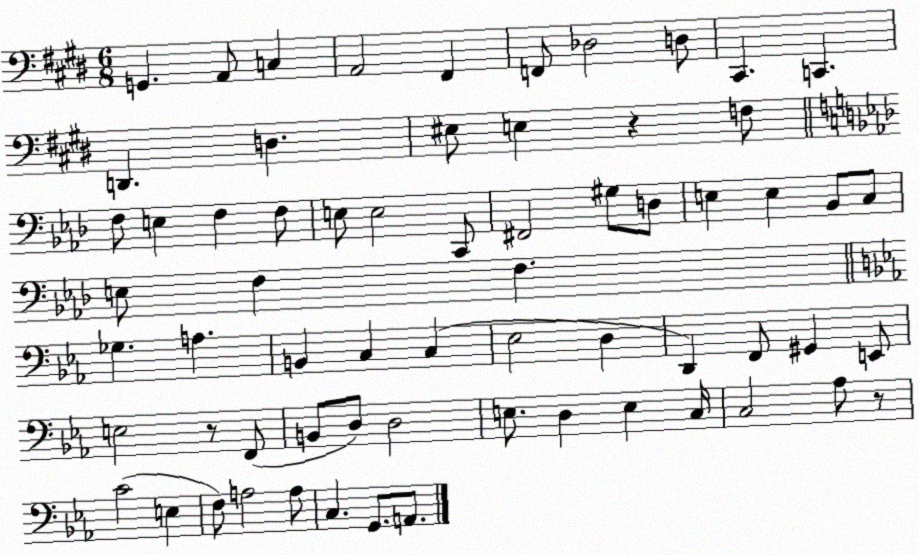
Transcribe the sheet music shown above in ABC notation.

X:1
T:
M:6/8
L:1/8
K:E clef=bass
=G,,3 A,, =C,2 | A,,4 F,,2 | =F,, _D,4 =D, | C,,3 =C,,3 |
=D,,3 =D,3 | ^E, =E,2 z2 =F, ||
K:Ab clef=bass
F, =E,2 F,2 F, | =E, =E,4 C,, | ^F,,4 ^G, =D, | =E,2 =E,2 B,, C, |
=E, F,2 F,3 ||
K:Cm clef=bass
_G,3 =A,3 | =B,,2 C,2 (C,2 | E,4 D,2 | D,,2) F,, ^G,,2 =E,, |
=E,4 z (F,, | =B,, D,) D,4 | =E,3/2 D,2 =E,2 C,/2 | C,4 A, z |
(C4 =E,2 | F,) =A,4 =A, | C,3 G,,3/2 =A,,3/2 |]